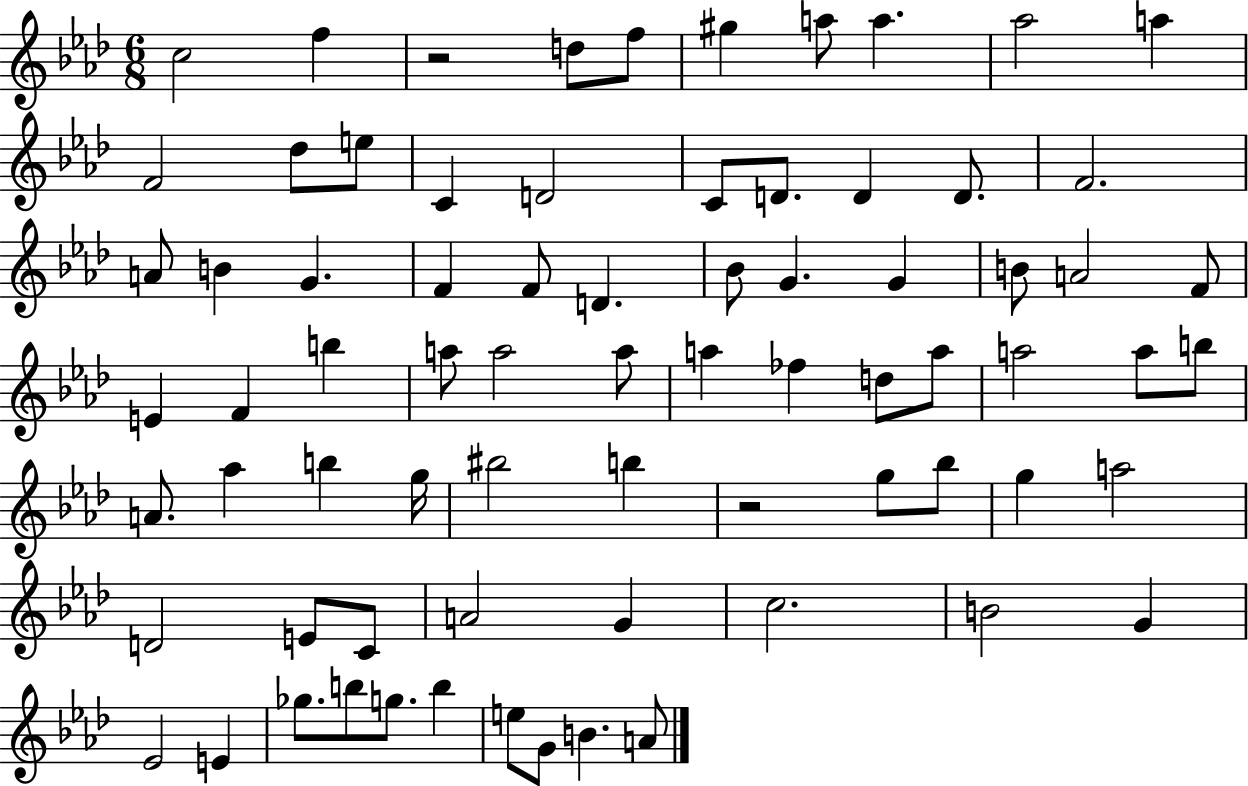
{
  \clef treble
  \numericTimeSignature
  \time 6/8
  \key aes \major
  c''2 f''4 | r2 d''8 f''8 | gis''4 a''8 a''4. | aes''2 a''4 | \break f'2 des''8 e''8 | c'4 d'2 | c'8 d'8. d'4 d'8. | f'2. | \break a'8 b'4 g'4. | f'4 f'8 d'4. | bes'8 g'4. g'4 | b'8 a'2 f'8 | \break e'4 f'4 b''4 | a''8 a''2 a''8 | a''4 fes''4 d''8 a''8 | a''2 a''8 b''8 | \break a'8. aes''4 b''4 g''16 | bis''2 b''4 | r2 g''8 bes''8 | g''4 a''2 | \break d'2 e'8 c'8 | a'2 g'4 | c''2. | b'2 g'4 | \break ees'2 e'4 | ges''8. b''8 g''8. b''4 | e''8 g'8 b'4. a'8 | \bar "|."
}